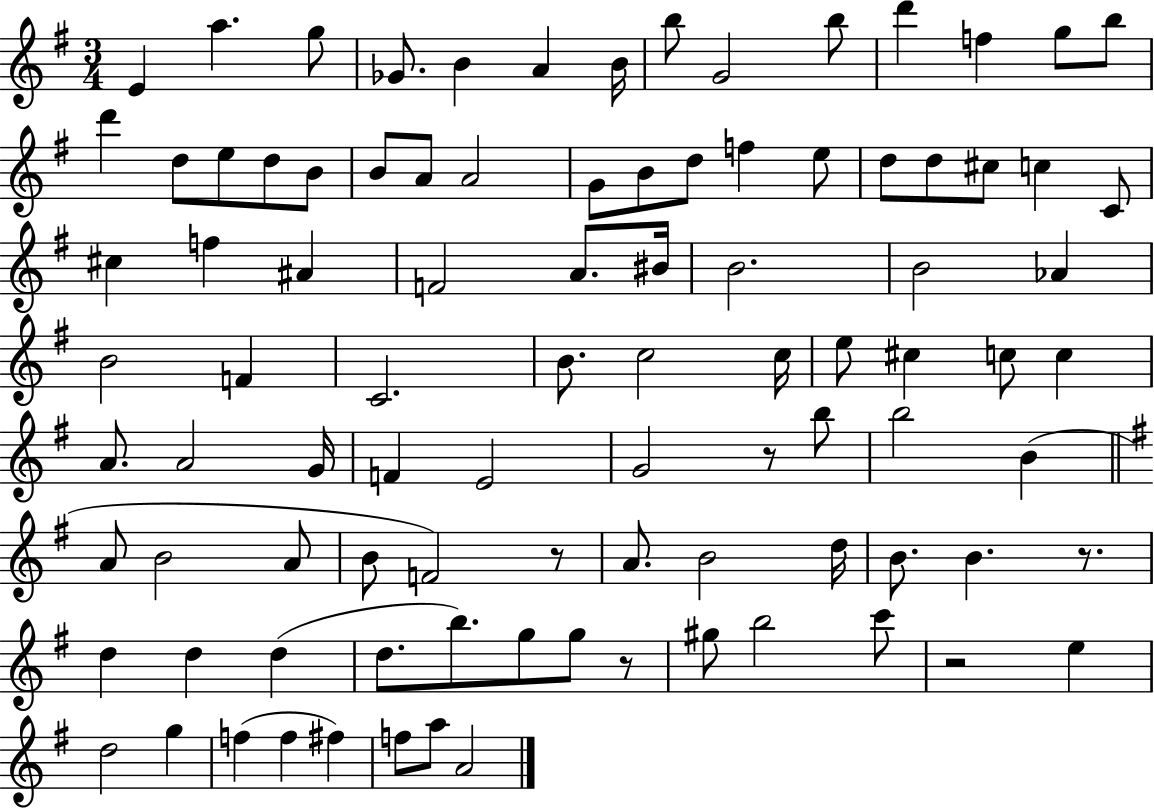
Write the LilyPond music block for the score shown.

{
  \clef treble
  \numericTimeSignature
  \time 3/4
  \key g \major
  e'4 a''4. g''8 | ges'8. b'4 a'4 b'16 | b''8 g'2 b''8 | d'''4 f''4 g''8 b''8 | \break d'''4 d''8 e''8 d''8 b'8 | b'8 a'8 a'2 | g'8 b'8 d''8 f''4 e''8 | d''8 d''8 cis''8 c''4 c'8 | \break cis''4 f''4 ais'4 | f'2 a'8. bis'16 | b'2. | b'2 aes'4 | \break b'2 f'4 | c'2. | b'8. c''2 c''16 | e''8 cis''4 c''8 c''4 | \break a'8. a'2 g'16 | f'4 e'2 | g'2 r8 b''8 | b''2 b'4( | \break \bar "||" \break \key g \major a'8 b'2 a'8 | b'8 f'2) r8 | a'8. b'2 d''16 | b'8. b'4. r8. | \break d''4 d''4 d''4( | d''8. b''8.) g''8 g''8 r8 | gis''8 b''2 c'''8 | r2 e''4 | \break d''2 g''4 | f''4( f''4 fis''4) | f''8 a''8 a'2 | \bar "|."
}